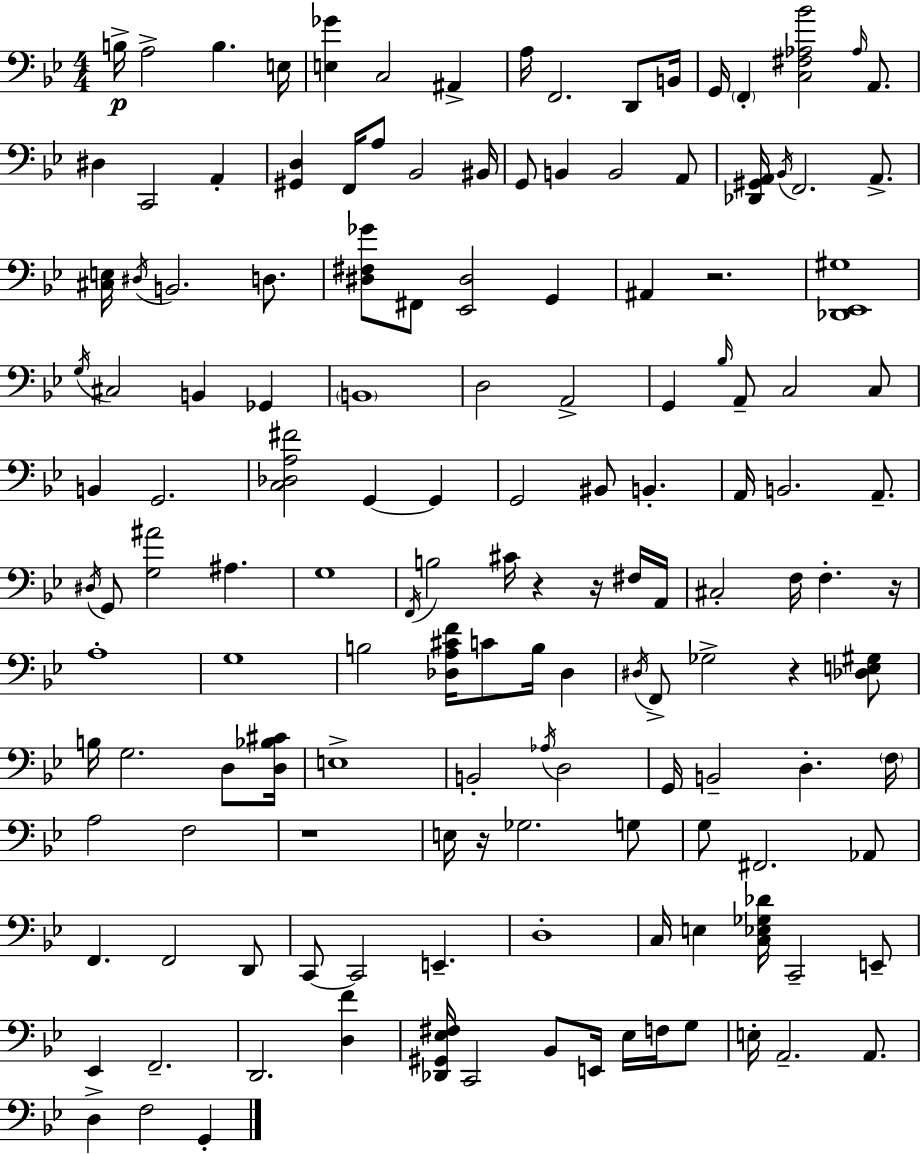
B3/s A3/h B3/q. E3/s [E3,Gb4]/q C3/h A#2/q A3/s F2/h. D2/e B2/s G2/s F2/q [C3,F#3,Ab3,Bb4]/h {Ab3/s} A2/e. D#3/q C2/h A2/q [G#2,D3]/q F2/s A3/e Bb2/h B#2/s G2/e B2/q B2/h A2/e [Db2,G#2,A2]/s {Bb2/s} F2/h. A2/e. [C#3,E3]/s {D#3/s} B2/h. D3/e. [D#3,F#3,Gb4]/e F#2/e [Eb2,D#3]/h G2/q A#2/q R/h. [Db2,Eb2,G#3]/w {G3/s} C#3/h B2/q Gb2/q B2/w D3/h A2/h G2/q {Bb3/s} A2/e C3/h C3/e B2/q G2/h. [C3,Db3,A3,F#4]/h G2/q G2/q G2/h B#2/e B2/q. A2/s B2/h. A2/e. {D#3/s} G2/e [G3,A#4]/h A#3/q. G3/w {F2/s} B3/h C#4/s R/q R/s F#3/s A2/s C#3/h F3/s F3/q. R/s A3/w G3/w B3/h [Db3,A3,C#4,F4]/s C4/e B3/s Db3/q {D#3/s} F2/e Gb3/h R/q [Db3,E3,G#3]/e B3/s G3/h. D3/e [D3,Bb3,C#4]/s E3/w B2/h {Ab3/s} D3/h G2/s B2/h D3/q. F3/s A3/h F3/h R/w E3/s R/s Gb3/h. G3/e G3/e F#2/h. Ab2/e F2/q. F2/h D2/e C2/e C2/h E2/q. D3/w C3/s E3/q [C3,Eb3,Gb3,Db4]/s C2/h E2/e Eb2/q F2/h. D2/h. [D3,F4]/q [Db2,G#2,Eb3,F#3]/s C2/h Bb2/e E2/s Eb3/s F3/s G3/e E3/s A2/h. A2/e. D3/q F3/h G2/q